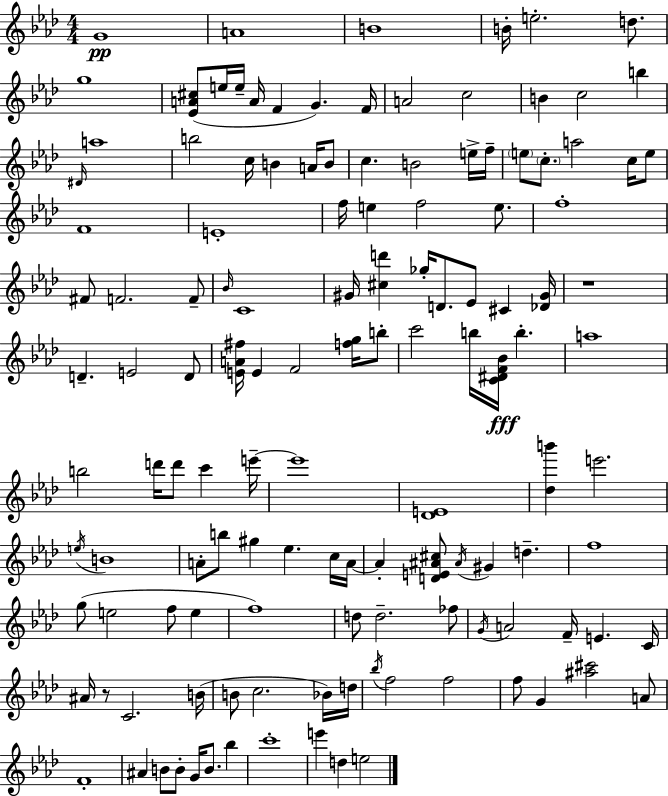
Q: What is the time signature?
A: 4/4